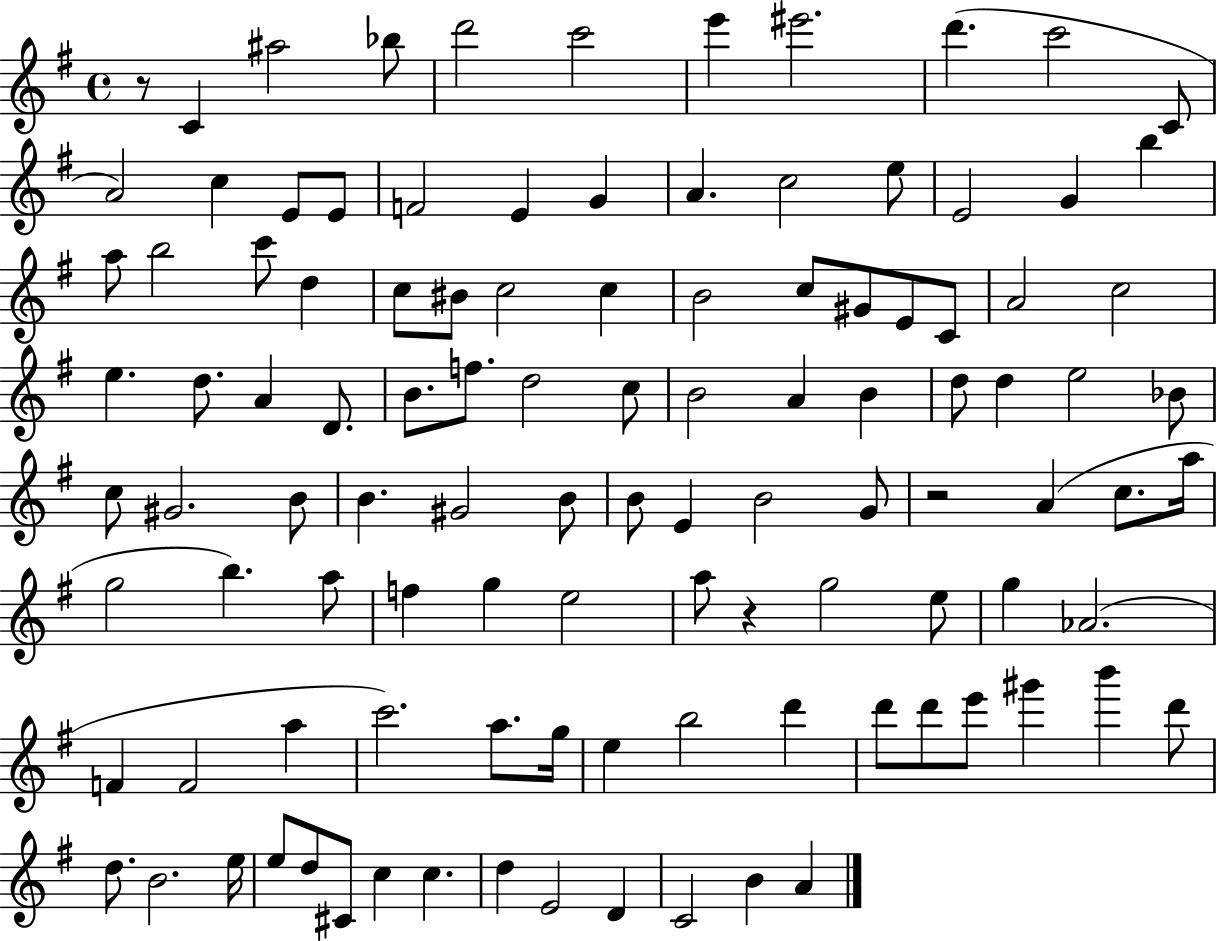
R/e C4/q A#5/h Bb5/e D6/h C6/h E6/q E#6/h. D6/q. C6/h C4/e A4/h C5/q E4/e E4/e F4/h E4/q G4/q A4/q. C5/h E5/e E4/h G4/q B5/q A5/e B5/h C6/e D5/q C5/e B#4/e C5/h C5/q B4/h C5/e G#4/e E4/e C4/e A4/h C5/h E5/q. D5/e. A4/q D4/e. B4/e. F5/e. D5/h C5/e B4/h A4/q B4/q D5/e D5/q E5/h Bb4/e C5/e G#4/h. B4/e B4/q. G#4/h B4/e B4/e E4/q B4/h G4/e R/h A4/q C5/e. A5/s G5/h B5/q. A5/e F5/q G5/q E5/h A5/e R/q G5/h E5/e G5/q Ab4/h. F4/q F4/h A5/q C6/h. A5/e. G5/s E5/q B5/h D6/q D6/e D6/e E6/e G#6/q B6/q D6/e D5/e. B4/h. E5/s E5/e D5/e C#4/e C5/q C5/q. D5/q E4/h D4/q C4/h B4/q A4/q